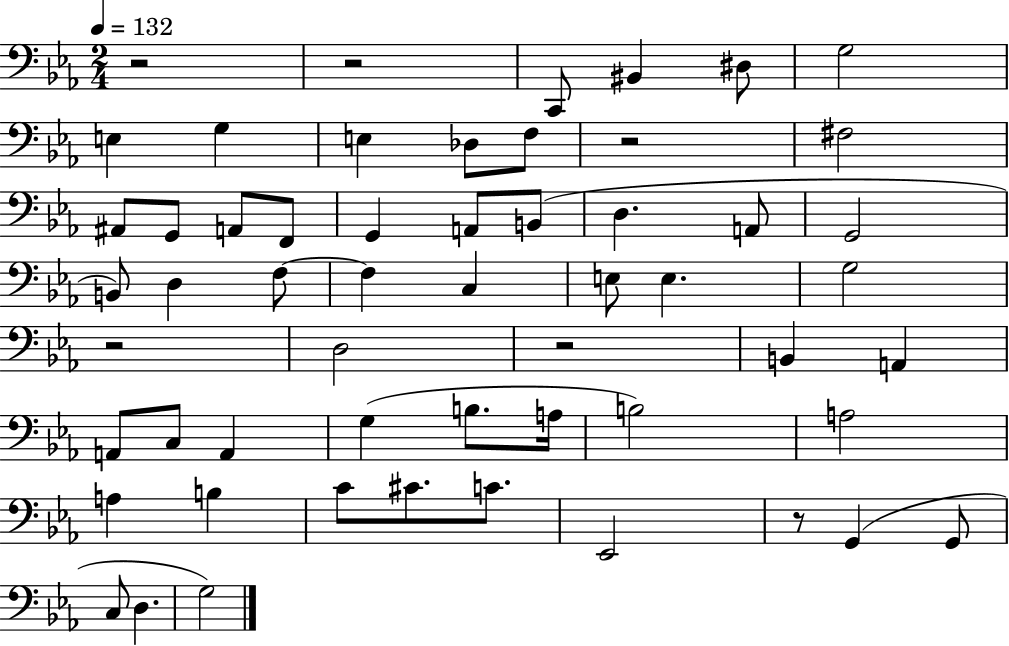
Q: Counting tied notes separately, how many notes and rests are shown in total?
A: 56